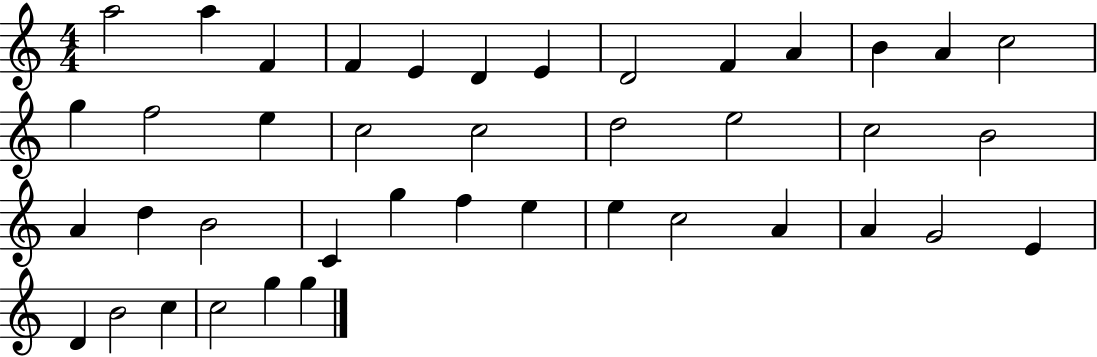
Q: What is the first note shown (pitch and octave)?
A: A5